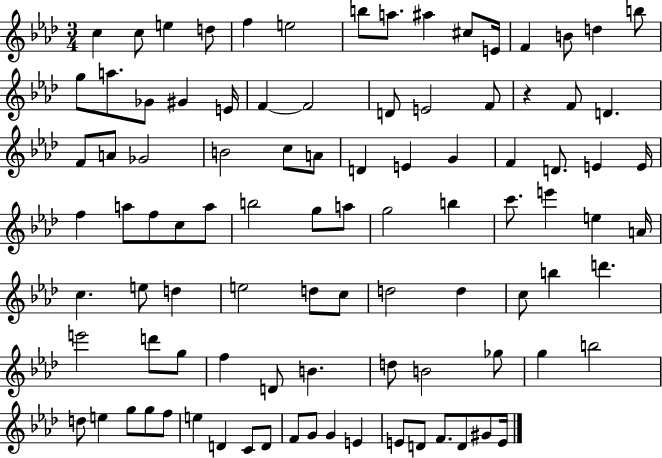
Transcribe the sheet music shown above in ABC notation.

X:1
T:
M:3/4
L:1/8
K:Ab
c2 c =e2 =d | f2 =e4 | =b =a3/2 ^a2 ^c =E/2 | F2 =B =d2 =b |
g =a3/2 _G ^G2 =E/2 | F2- F4 | =D =E4 F | z2 F =D3 |
F =A _G4 | =B4 c =A | =D2 =E2 G2 | F2 =D3/2 =E2 =E/2 |
f2 =a f c =a | =b4 g =a | g4 =b2 | c'3/2 =e'2 =e2 =A/2 |
c3 =e =d2 | =e4 =d c | =d4 =d2 | c =b2 =d'3 |
=e'4 =d' g | f2 =D =B3 | =d =B4 _g | g2 =b4 |
=d =e2 g g f | =e2 =D2 C =D | F G G2 =E2 | =E =D F3/2 =D ^G =E/2 |]